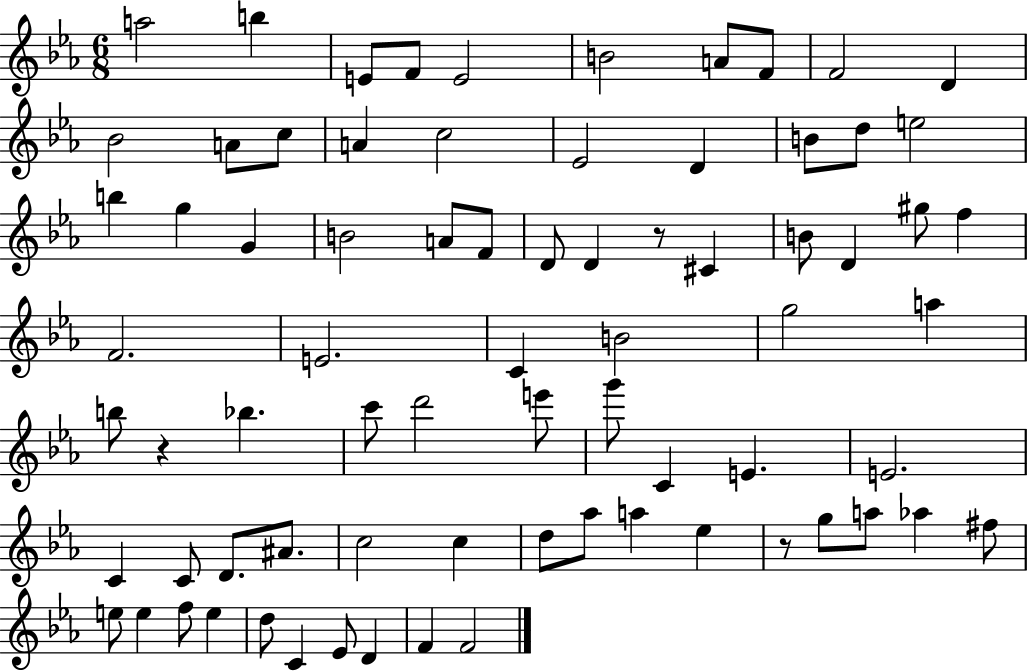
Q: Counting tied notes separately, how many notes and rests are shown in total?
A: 75